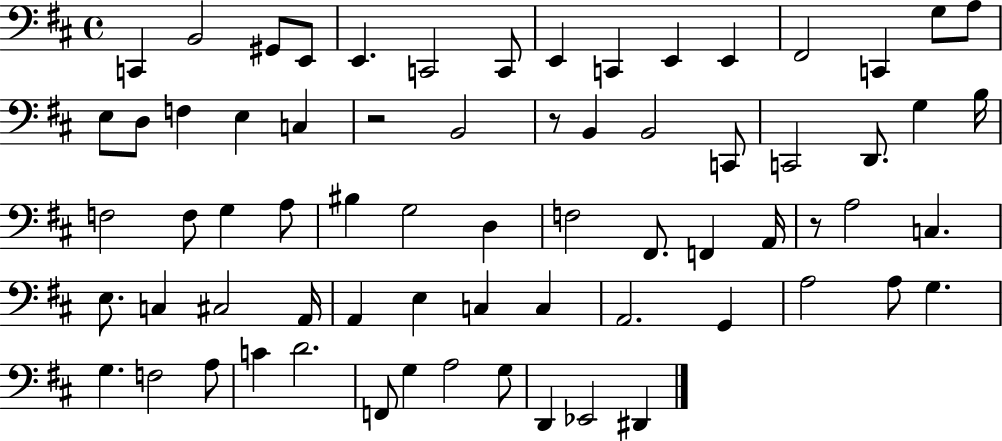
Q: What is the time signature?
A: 4/4